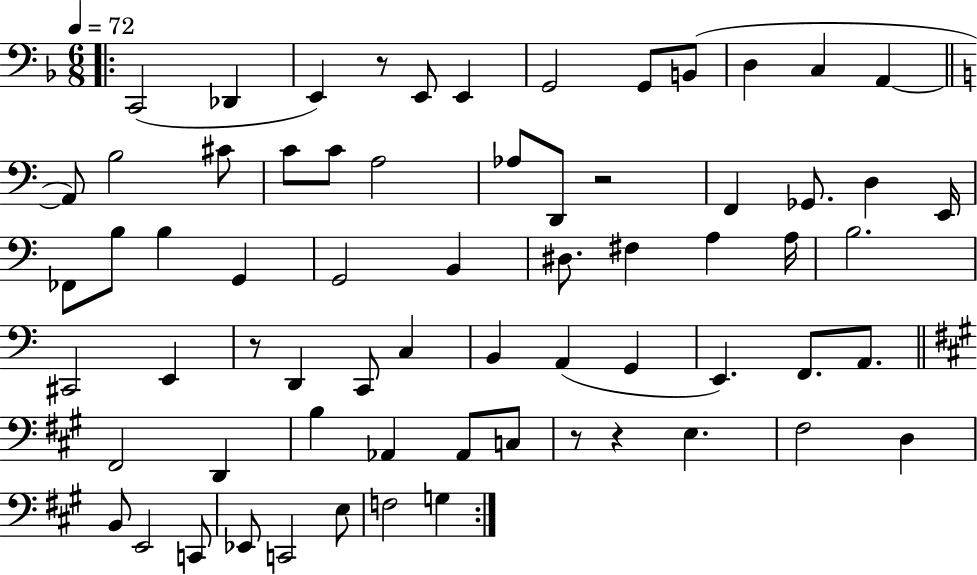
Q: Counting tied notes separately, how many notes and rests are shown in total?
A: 67